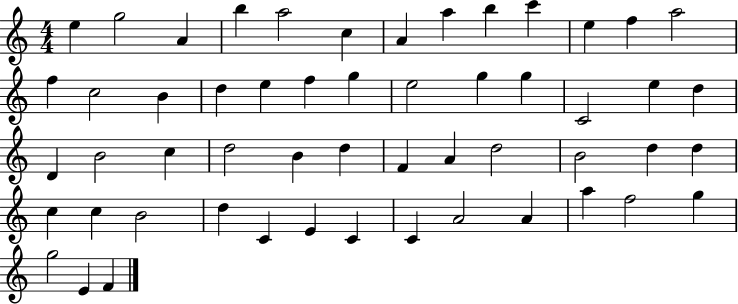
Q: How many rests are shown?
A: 0